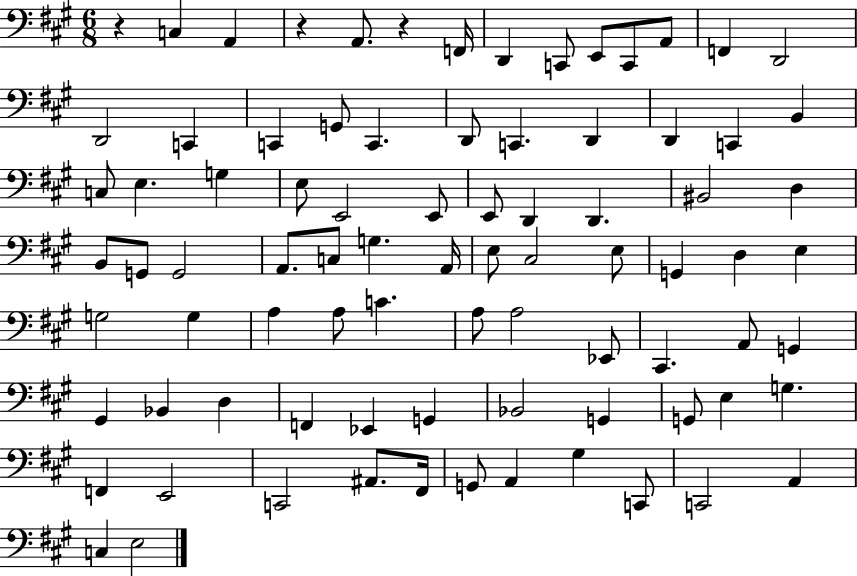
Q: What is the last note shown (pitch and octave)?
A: E3